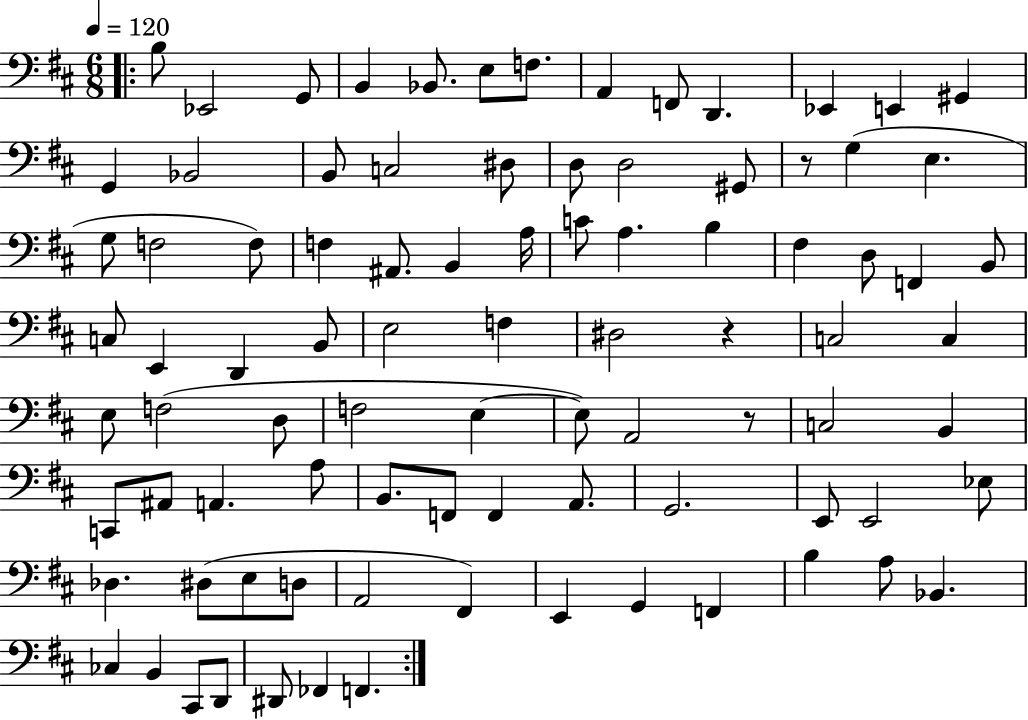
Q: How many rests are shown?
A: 3